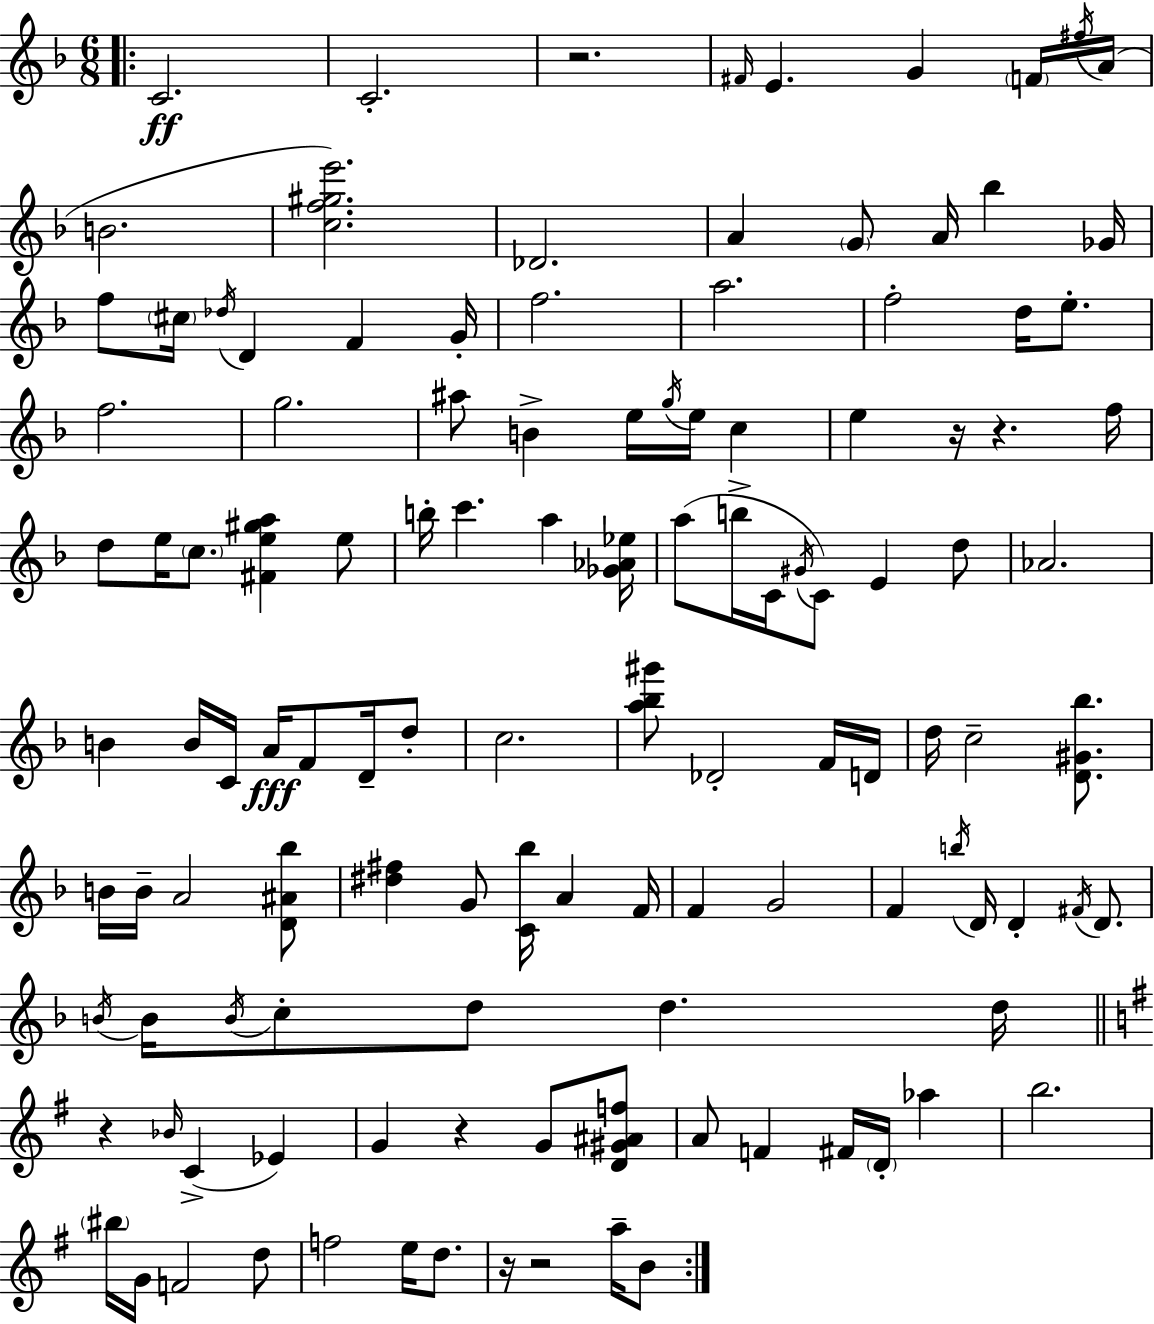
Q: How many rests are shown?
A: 7